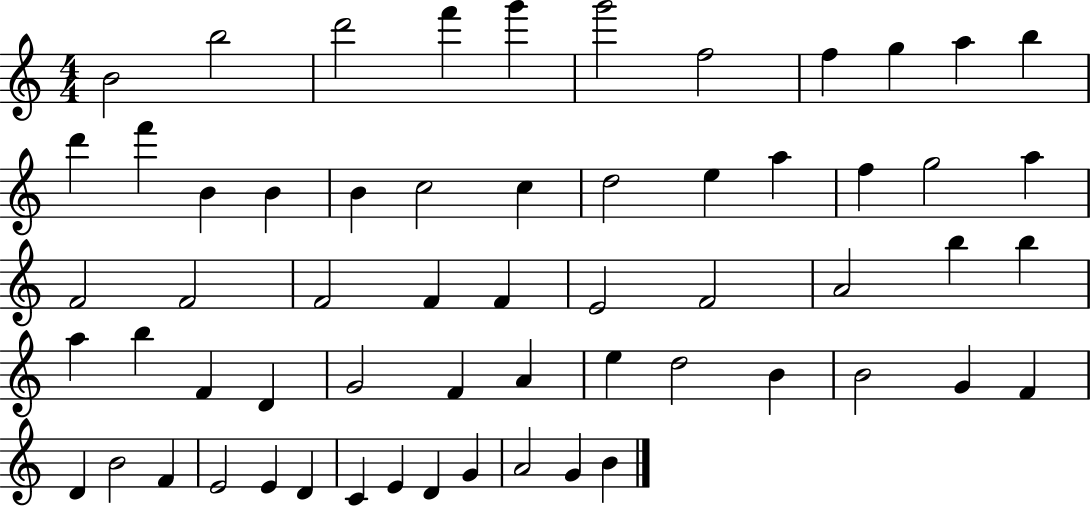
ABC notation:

X:1
T:
M:4/4
L:1/8
K:C
B4 b4 | d'4 f'2 g'2 | g'4 f4 | f2 g2 a2 b2 |
d'2 f'2 B2 B2 | B2 c4 c2 | d4 e2 a2 | f2 g4 a2 |
F4 F4 | F4 F2 F2 | E4 F4 | A4 b2 b2 |
a2 b2 F2 D2 | G4 F2 A2 | e2 d4 B2 | B4 G2 F2 |
D2 B4 F2 | E4 E2 D2 | C2 E2 D2 G2 | A4 G2 B2 |]